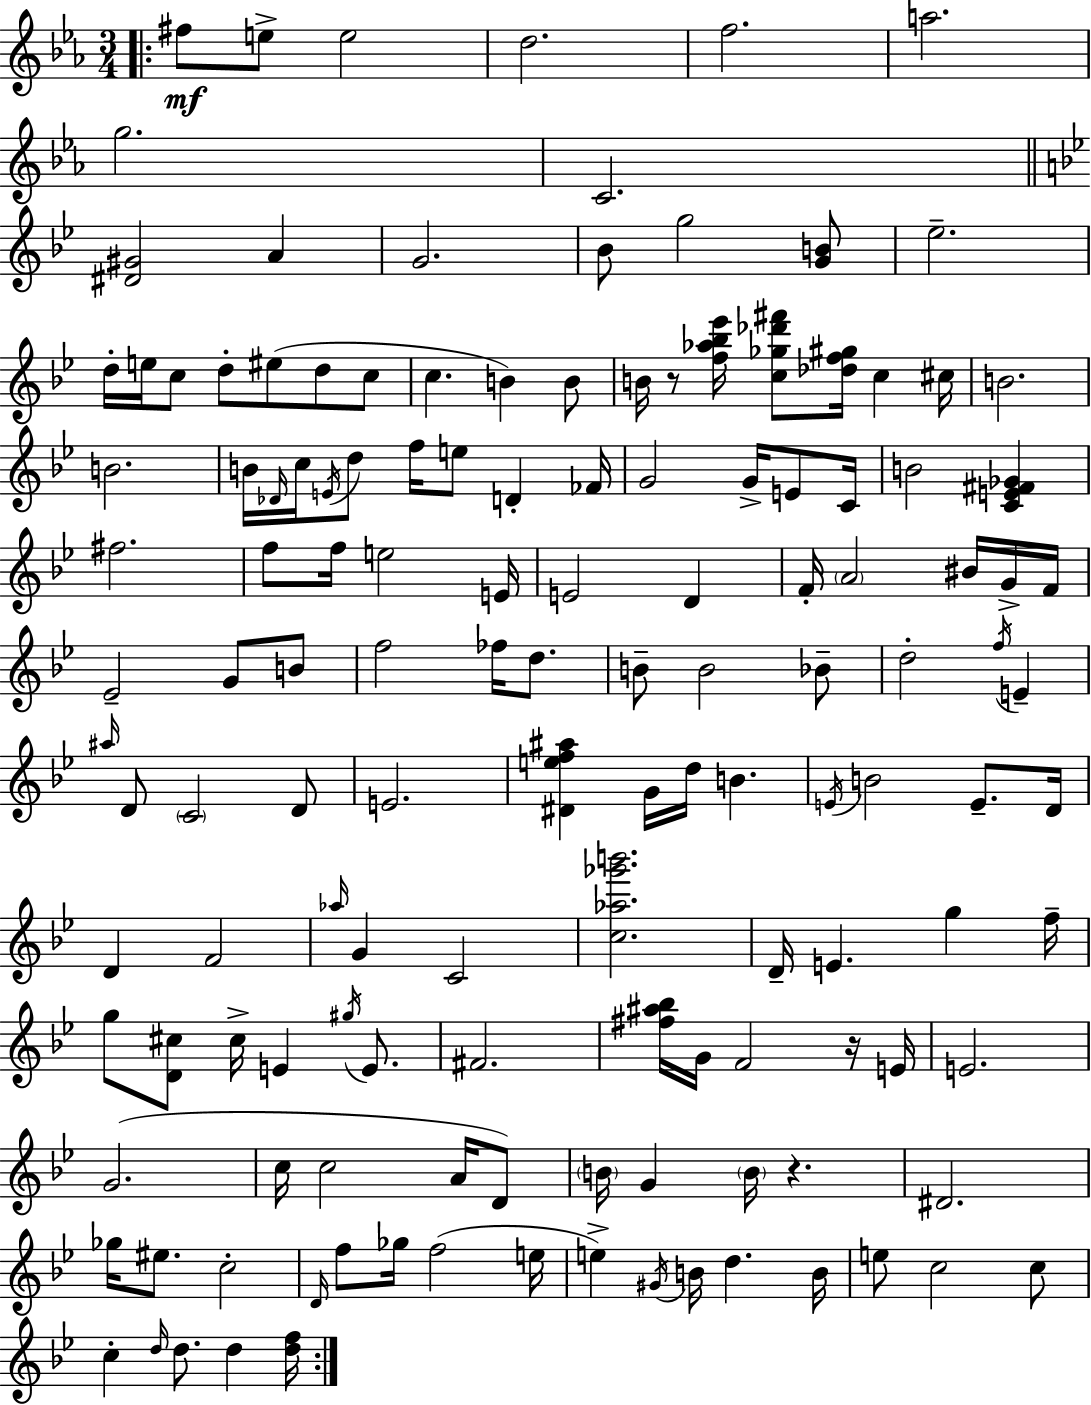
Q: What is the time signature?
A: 3/4